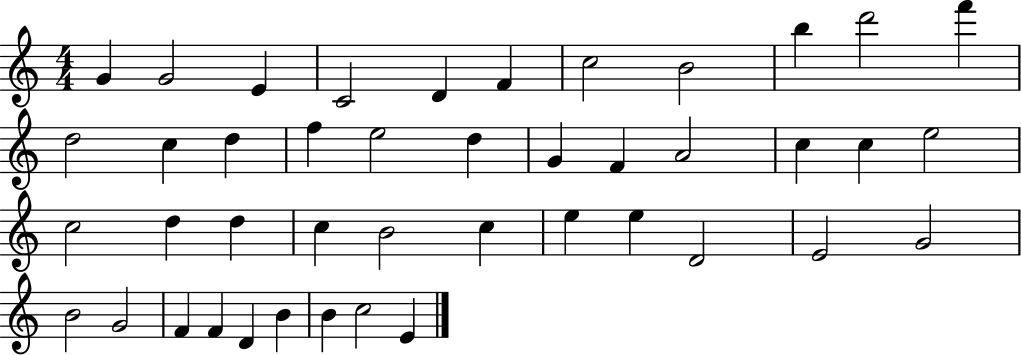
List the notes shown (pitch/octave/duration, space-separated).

G4/q G4/h E4/q C4/h D4/q F4/q C5/h B4/h B5/q D6/h F6/q D5/h C5/q D5/q F5/q E5/h D5/q G4/q F4/q A4/h C5/q C5/q E5/h C5/h D5/q D5/q C5/q B4/h C5/q E5/q E5/q D4/h E4/h G4/h B4/h G4/h F4/q F4/q D4/q B4/q B4/q C5/h E4/q